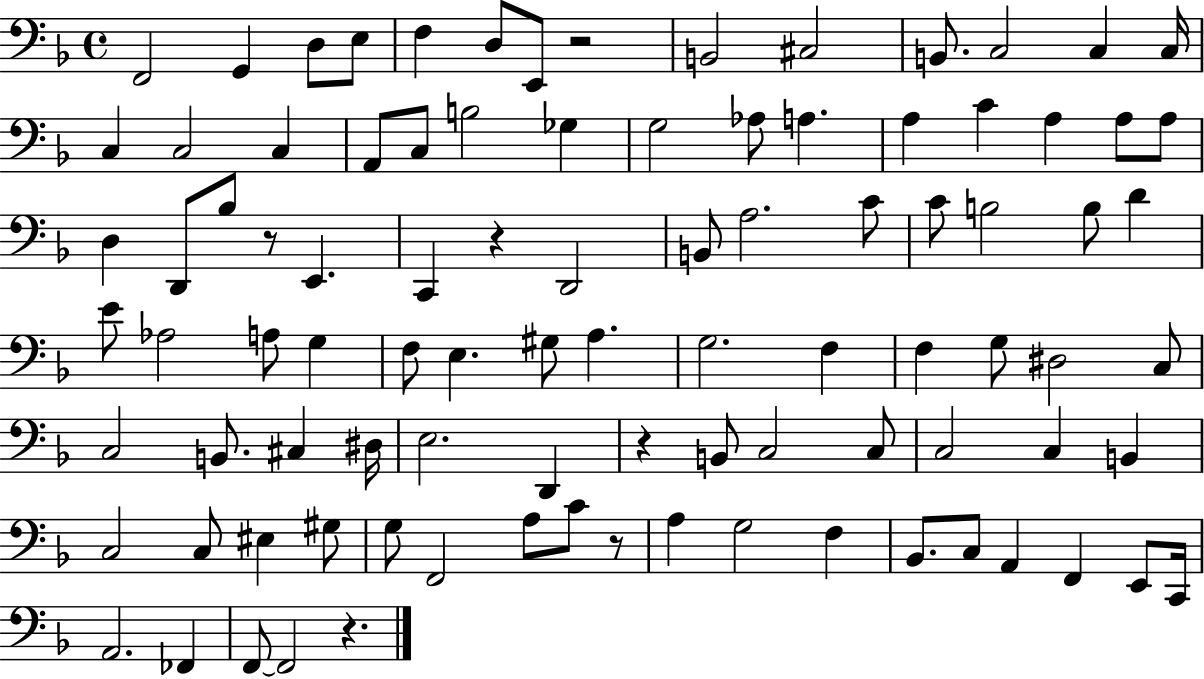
X:1
T:
M:C
L:1/8
K:F clef=bass
F,,4 G,,2 D, E, | F,2 D, E,, z4 | =B,,4 ^C,4 | =B,,3/2 C,4 C,2 C,/2 |
C,2 C,4 C,2 | A,, C, =B,4 _G,2 | G,4 _A, =A,3 | A,2 C2 A,2 A, A, |
D,2 D,, B, z E,,3 | C,,2 z2 D,,4 | =B,, A,6 C | C =B,4 =B, D2 |
E _A,4 =A, G,2 | F, E,3 ^G, A,3 | G,6 F,2 | F,2 G, ^D,4 C, |
C,4 =B,,3/2 ^C,2 ^D,/2 | E,6 D,,2 | z2 =B,, C,4 C, | C,4 C,2 =B,,2 |
C,4 C, ^E,2 ^G, | G, F,,4 A, C z | A,2 G,4 F,2 | B,,3/2 C, A,,2 F,,2 E,, C,,/2 |
A,,6 _F,,2 | F,,- F,,4 z3 |]